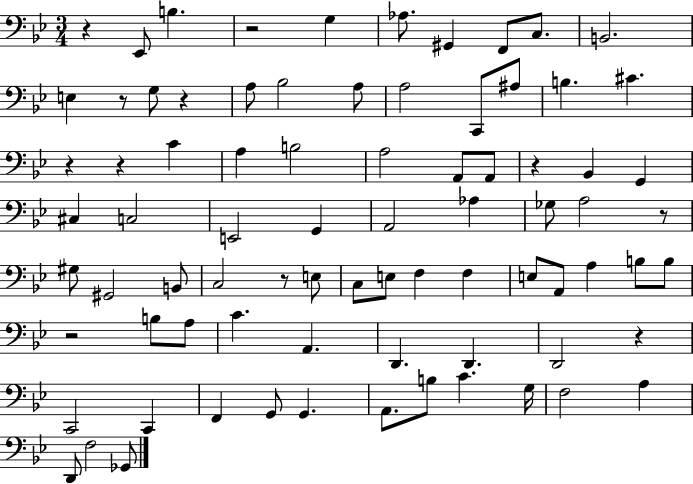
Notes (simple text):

R/q Eb2/e B3/q. R/h G3/q Ab3/e. G#2/q F2/e C3/e. B2/h. E3/q R/e G3/e R/q A3/e Bb3/h A3/e A3/h C2/e A#3/e B3/q. C#4/q. R/q R/q C4/q A3/q B3/h A3/h A2/e A2/e R/q Bb2/q G2/q C#3/q C3/h E2/h G2/q A2/h Ab3/q Gb3/e A3/h R/e G#3/e G#2/h B2/e C3/h R/e E3/e C3/e E3/e F3/q F3/q E3/e A2/e A3/q B3/e B3/e R/h B3/e A3/e C4/q. A2/q. D2/q. D2/q. D2/h R/q C2/h C2/q F2/q G2/e G2/q. A2/e. B3/e C4/q. G3/s F3/h A3/q D2/e F3/h Gb2/e